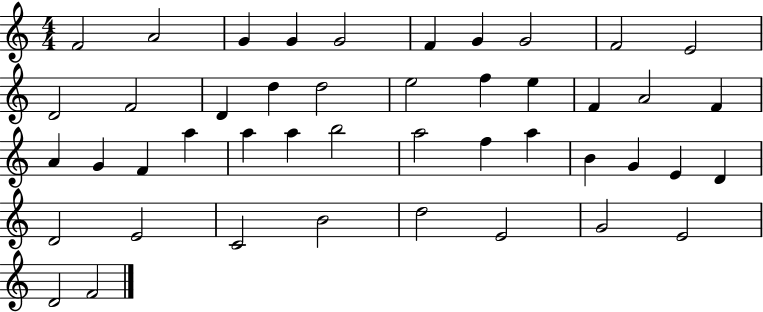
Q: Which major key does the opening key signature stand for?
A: C major